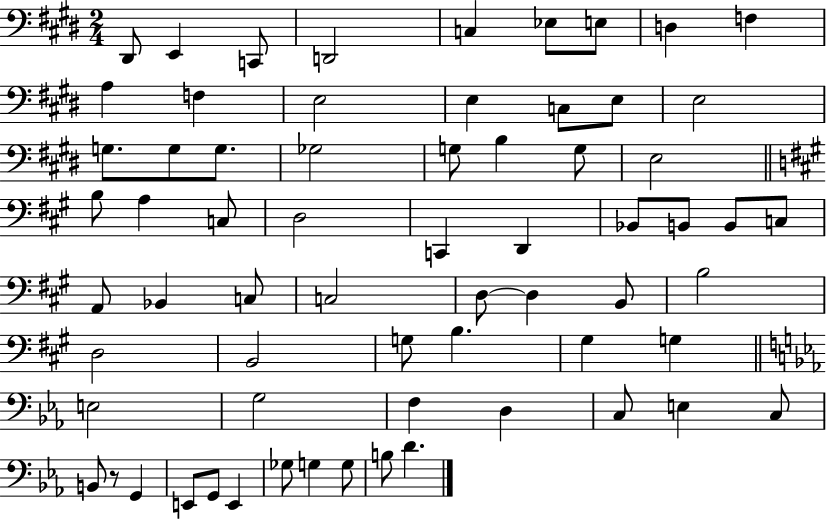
{
  \clef bass
  \numericTimeSignature
  \time 2/4
  \key e \major
  dis,8 e,4 c,8 | d,2 | c4 ees8 e8 | d4 f4 | \break a4 f4 | e2 | e4 c8 e8 | e2 | \break g8. g8 g8. | ges2 | g8 b4 g8 | e2 | \break \bar "||" \break \key a \major b8 a4 c8 | d2 | c,4 d,4 | bes,8 b,8 b,8 c8 | \break a,8 bes,4 c8 | c2 | d8~ d4 b,8 | b2 | \break d2 | b,2 | g8 b4. | gis4 g4 | \break \bar "||" \break \key ees \major e2 | g2 | f4 d4 | c8 e4 c8 | \break b,8 r8 g,4 | e,8 g,8 e,4 | ges8 g4 g8 | b8 d'4. | \break \bar "|."
}